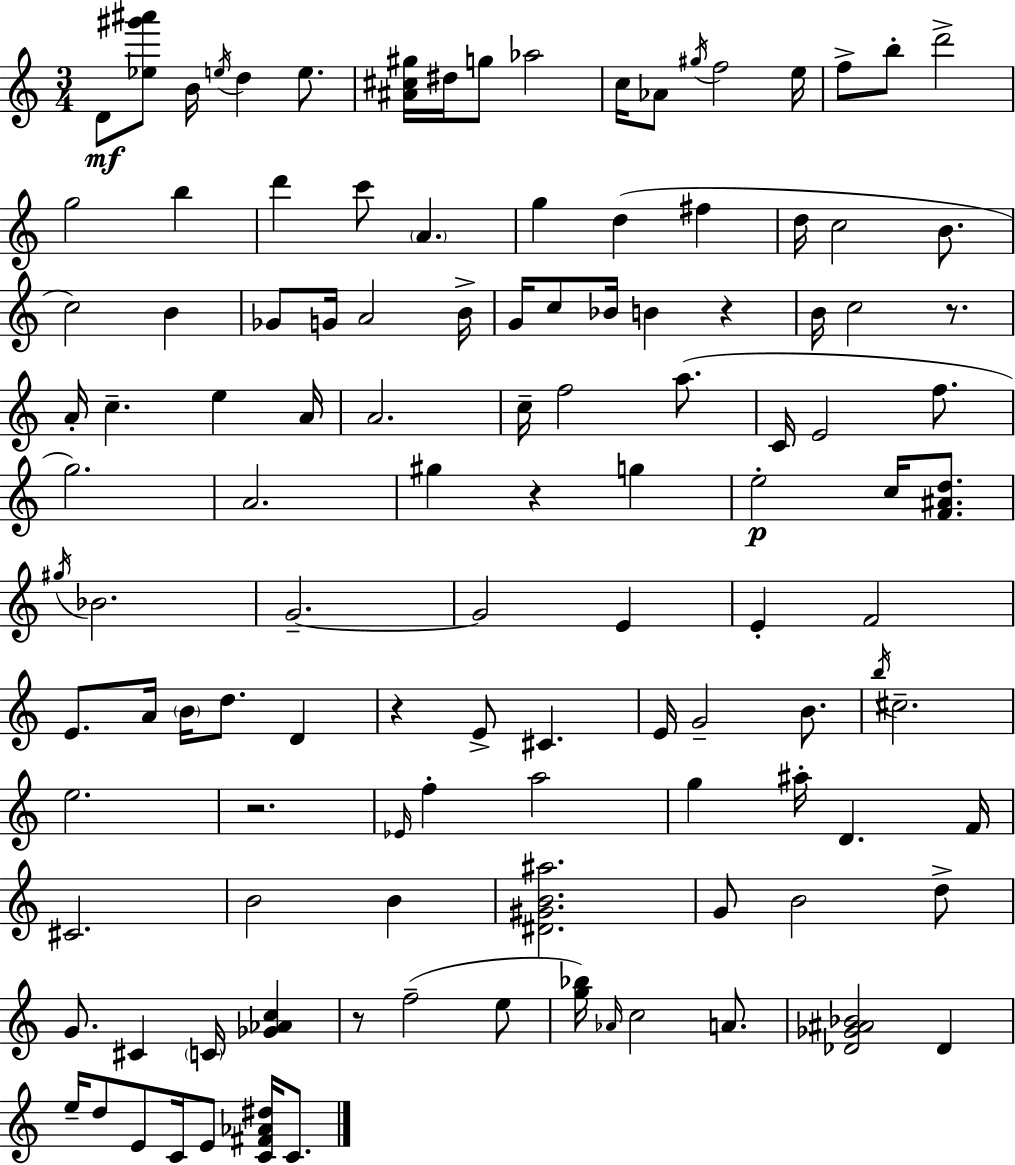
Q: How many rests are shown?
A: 6